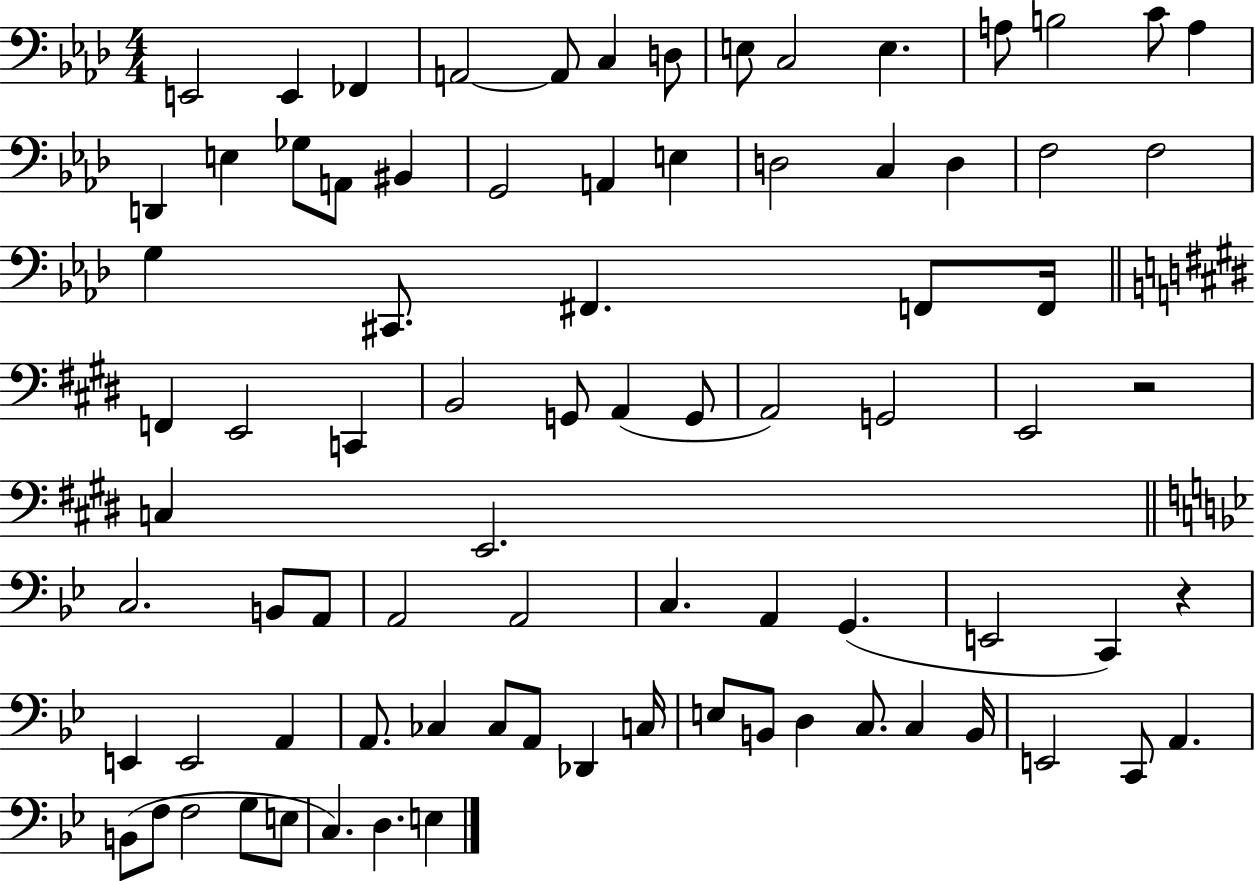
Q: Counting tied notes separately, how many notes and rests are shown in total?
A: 82